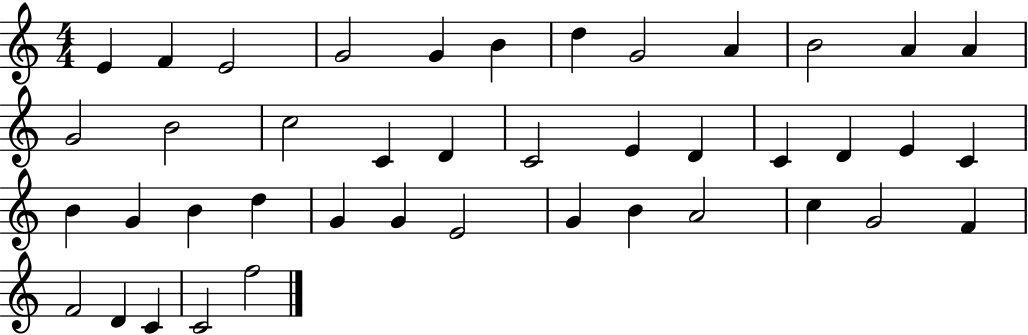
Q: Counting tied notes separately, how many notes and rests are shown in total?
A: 42